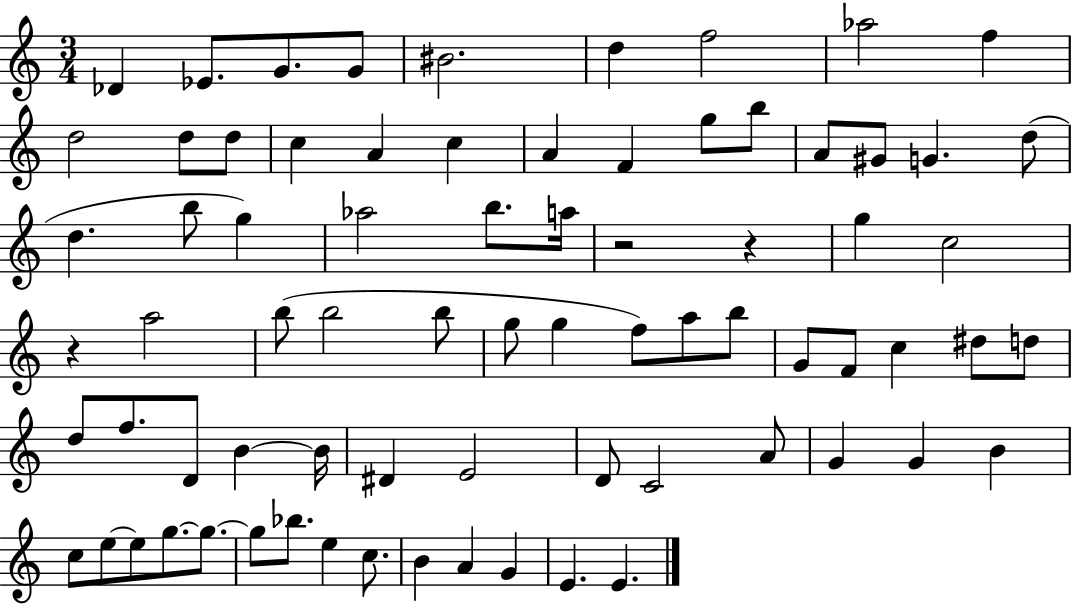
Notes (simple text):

Db4/q Eb4/e. G4/e. G4/e B#4/h. D5/q F5/h Ab5/h F5/q D5/h D5/e D5/e C5/q A4/q C5/q A4/q F4/q G5/e B5/e A4/e G#4/e G4/q. D5/e D5/q. B5/e G5/q Ab5/h B5/e. A5/s R/h R/q G5/q C5/h R/q A5/h B5/e B5/h B5/e G5/e G5/q F5/e A5/e B5/e G4/e F4/e C5/q D#5/e D5/e D5/e F5/e. D4/e B4/q B4/s D#4/q E4/h D4/e C4/h A4/e G4/q G4/q B4/q C5/e E5/e E5/e G5/e. G5/e. G5/e Bb5/e. E5/q C5/e. B4/q A4/q G4/q E4/q. E4/q.